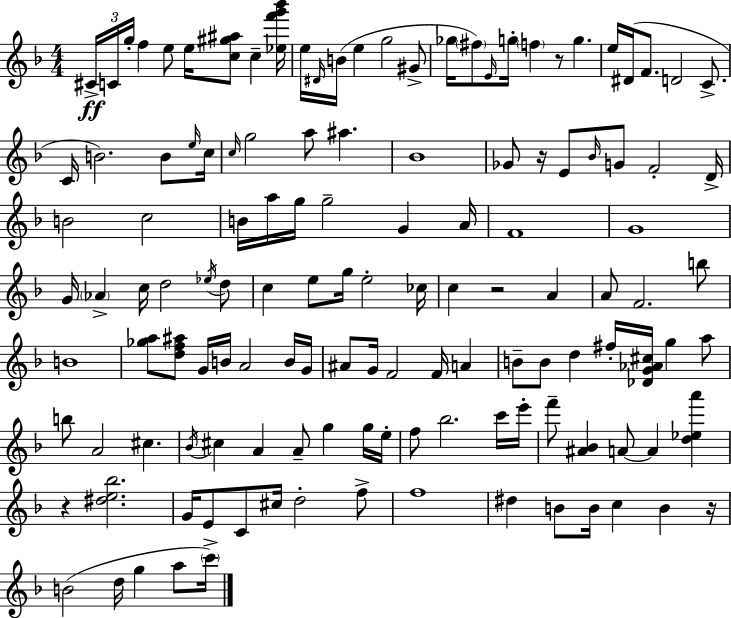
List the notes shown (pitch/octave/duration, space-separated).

3(C#4/s C4/s G5/s) F5/q E5/e E5/s [C5,G#5,A#5]/e C5/q [Eb5,F6,G6,Bb6]/s E5/s {D#4/s} B4/s E5/q G5/h G#4/e Gb5/s F#5/e {E4/s} G5/s F5/q R/e G5/q. E5/s D#4/s F4/e. D4/h C4/e. C4/s B4/h. B4/e {E5/s} C5/s {C5/s} G5/h A5/e A#5/q. Bb4/w Gb4/e R/s E4/e {Bb4/s} G4/e F4/h D4/s B4/h C5/h B4/s A5/s G5/s G5/h G4/q A4/s F4/w G4/w G4/s Ab4/q C5/s D5/h {Eb5/s} D5/e C5/q E5/e G5/s E5/h Cb5/s C5/q R/h A4/q A4/e F4/h. B5/e B4/w [Gb5,A5]/e [D5,F5,A#5]/e G4/s B4/s A4/h B4/s G4/s A#4/e G4/s F4/h F4/s A4/q B4/e B4/e D5/q F#5/s [Db4,G4,Ab4,C#5]/s G5/q A5/e B5/e A4/h C#5/q. {Bb4/s} C#5/q A4/q A4/e G5/q G5/s E5/s F5/e Bb5/h. C6/s E6/s F6/e [A#4,Bb4]/q A4/e A4/q [D5,Eb5,A6]/q R/q [D#5,E5,Bb5]/h. G4/s E4/e C4/e C#5/s D5/h F5/e F5/w D#5/q B4/e B4/s C5/q B4/q R/s B4/h D5/s G5/q A5/e C6/s